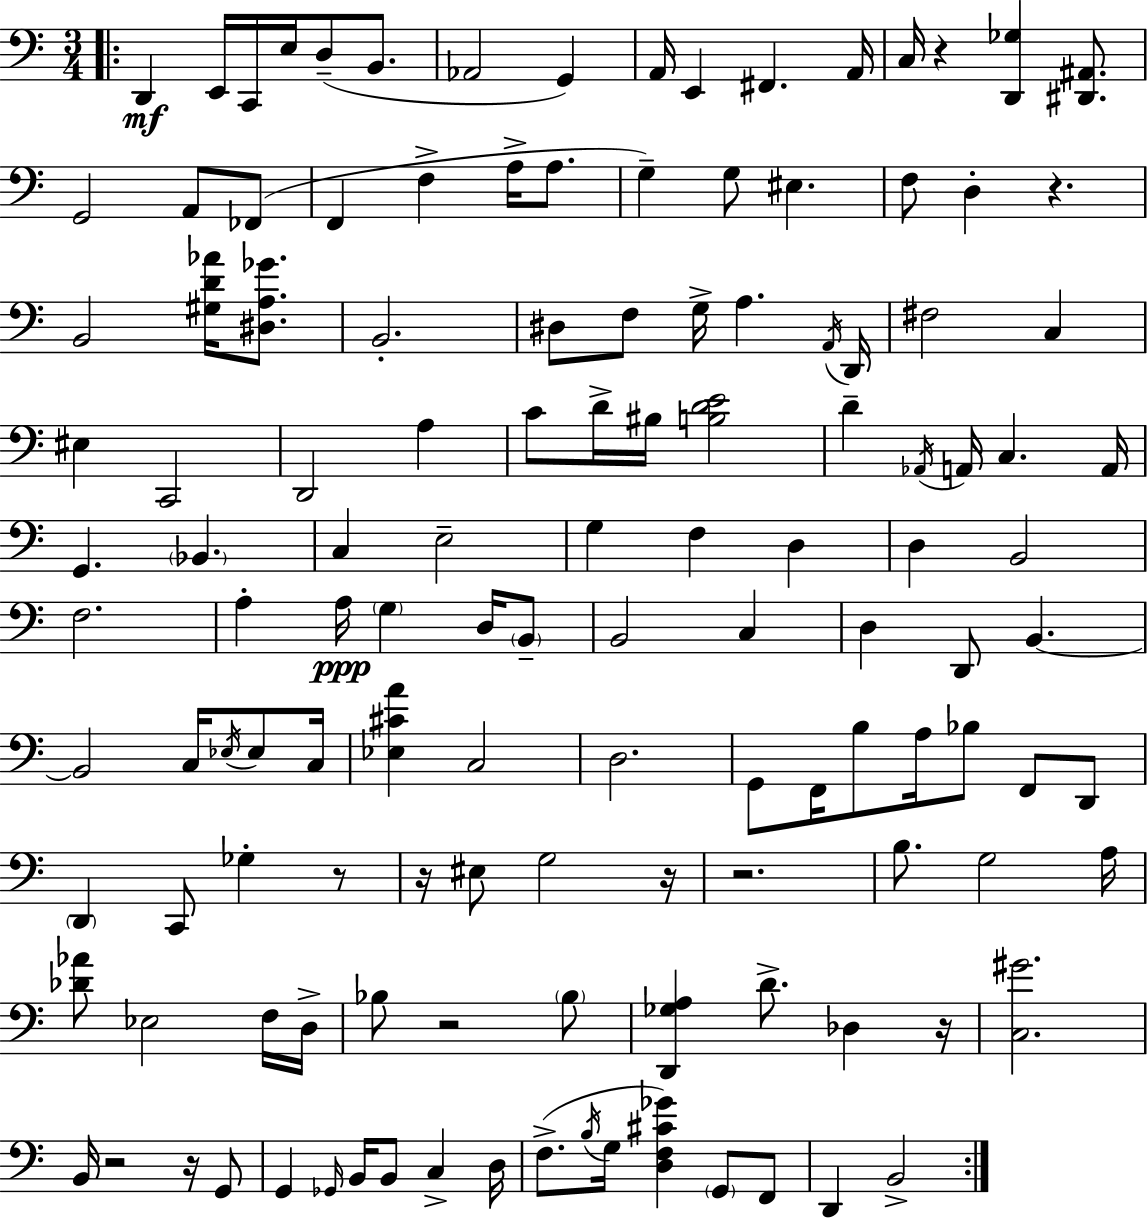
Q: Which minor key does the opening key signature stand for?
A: A minor